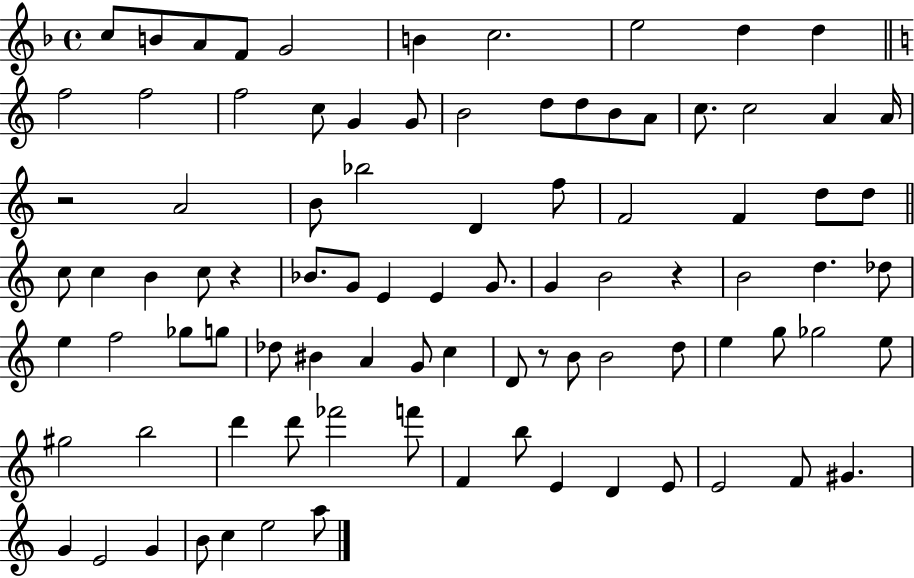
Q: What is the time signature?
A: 4/4